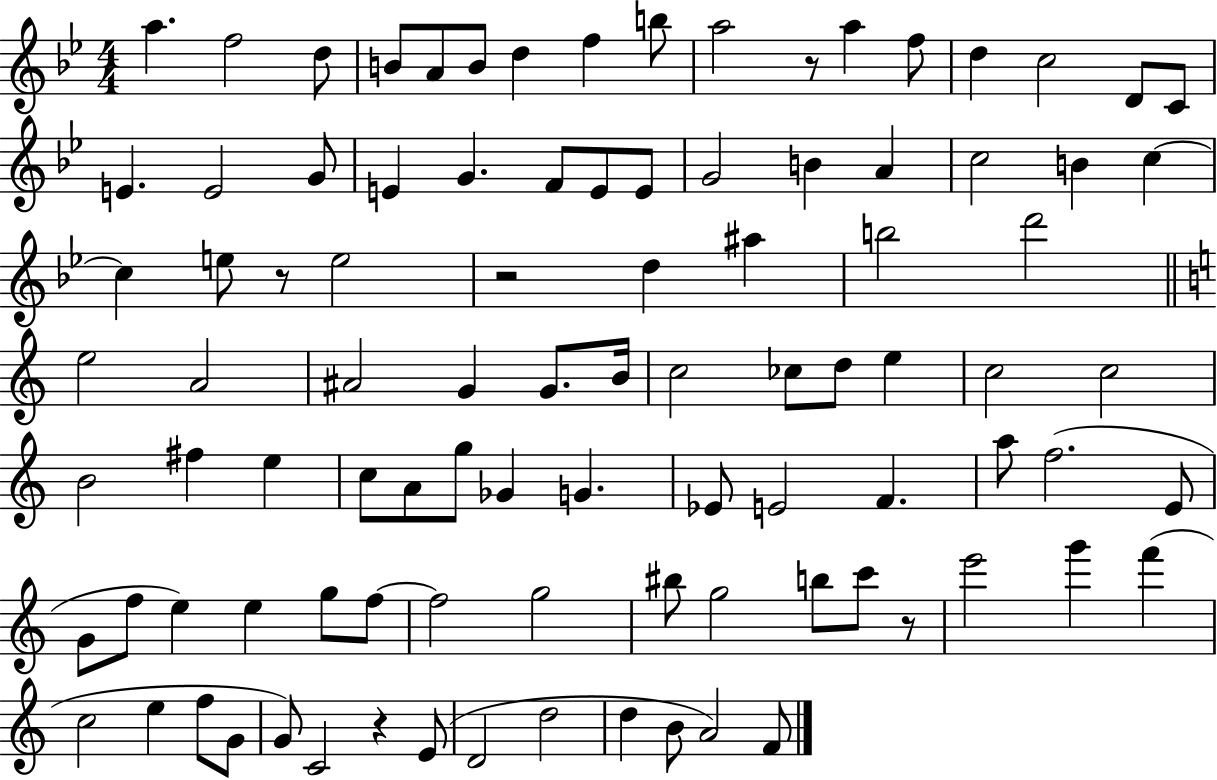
A5/q. F5/h D5/e B4/e A4/e B4/e D5/q F5/q B5/e A5/h R/e A5/q F5/e D5/q C5/h D4/e C4/e E4/q. E4/h G4/e E4/q G4/q. F4/e E4/e E4/e G4/h B4/q A4/q C5/h B4/q C5/q C5/q E5/e R/e E5/h R/h D5/q A#5/q B5/h D6/h E5/h A4/h A#4/h G4/q G4/e. B4/s C5/h Cb5/e D5/e E5/q C5/h C5/h B4/h F#5/q E5/q C5/e A4/e G5/e Gb4/q G4/q. Eb4/e E4/h F4/q. A5/e F5/h. E4/e G4/e F5/e E5/q E5/q G5/e F5/e F5/h G5/h B#5/e G5/h B5/e C6/e R/e E6/h G6/q F6/q C5/h E5/q F5/e G4/e G4/e C4/h R/q E4/e D4/h D5/h D5/q B4/e A4/h F4/e